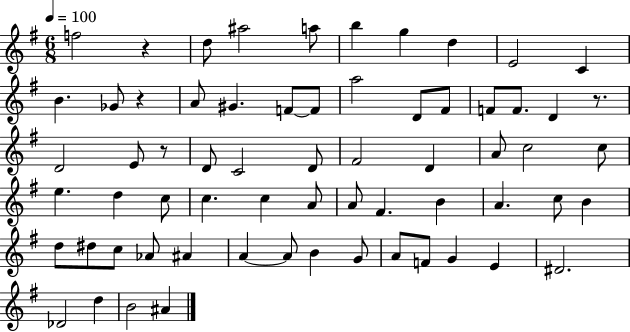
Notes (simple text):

F5/h R/q D5/e A#5/h A5/e B5/q G5/q D5/q E4/h C4/q B4/q. Gb4/e R/q A4/e G#4/q. F4/e F4/e A5/h D4/e F#4/e F4/e F4/e. D4/q R/e. D4/h E4/e R/e D4/e C4/h D4/e F#4/h D4/q A4/e C5/h C5/e E5/q. D5/q C5/e C5/q. C5/q A4/e A4/e F#4/q. B4/q A4/q. C5/e B4/q D5/e D#5/e C5/e Ab4/e A#4/q A4/q A4/e B4/q G4/e A4/e F4/e G4/q E4/q D#4/h. Db4/h D5/q B4/h A#4/q